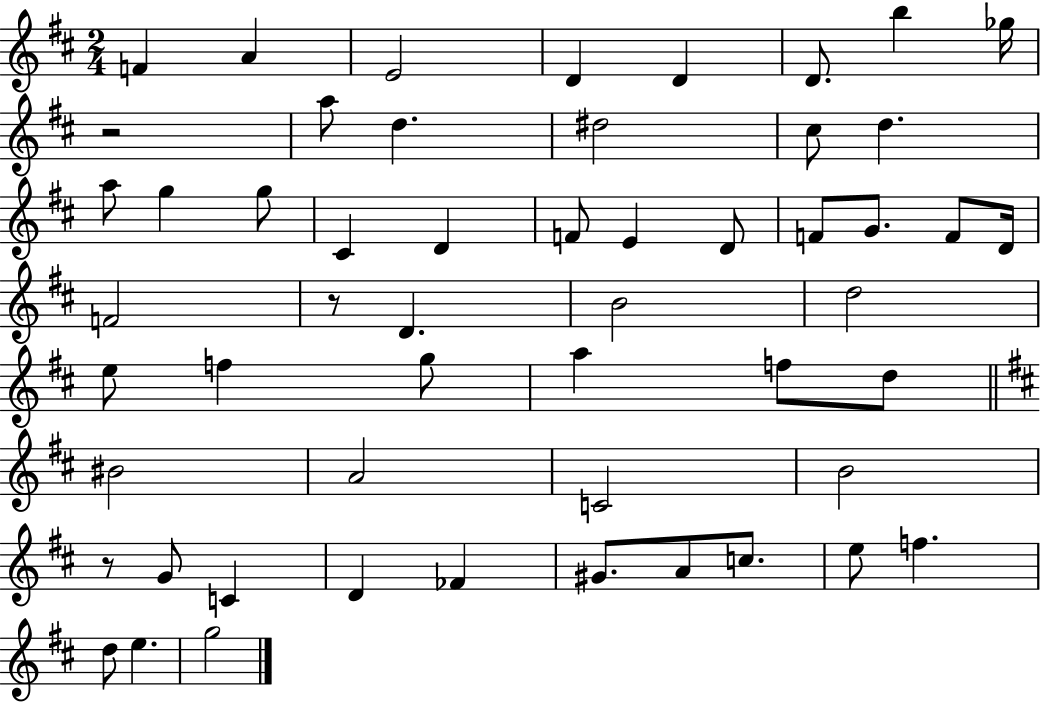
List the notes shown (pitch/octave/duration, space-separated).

F4/q A4/q E4/h D4/q D4/q D4/e. B5/q Gb5/s R/h A5/e D5/q. D#5/h C#5/e D5/q. A5/e G5/q G5/e C#4/q D4/q F4/e E4/q D4/e F4/e G4/e. F4/e D4/s F4/h R/e D4/q. B4/h D5/h E5/e F5/q G5/e A5/q F5/e D5/e B#4/h A4/h C4/h B4/h R/e G4/e C4/q D4/q Fb4/q G#4/e. A4/e C5/e. E5/e F5/q. D5/e E5/q. G5/h